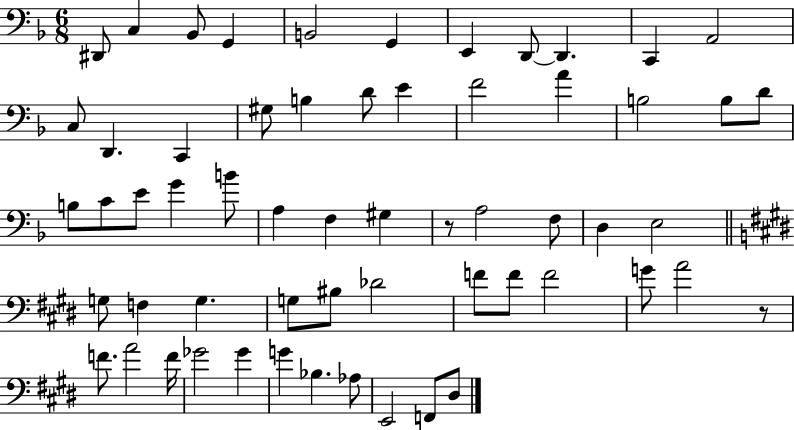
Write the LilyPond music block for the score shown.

{
  \clef bass
  \numericTimeSignature
  \time 6/8
  \key f \major
  dis,8 c4 bes,8 g,4 | b,2 g,4 | e,4 d,8~ d,4. | c,4 a,2 | \break c8 d,4. c,4 | gis8 b4 d'8 e'4 | f'2 a'4 | b2 b8 d'8 | \break b8 c'8 e'8 g'4 b'8 | a4 f4 gis4 | r8 a2 f8 | d4 e2 | \break \bar "||" \break \key e \major g8 f4 g4. | g8 bis8 des'2 | f'8 f'8 f'2 | g'8 a'2 r8 | \break f'8. a'2 f'16 | ges'2 ges'4 | g'4 bes4. aes8 | e,2 f,8 dis8 | \break \bar "|."
}